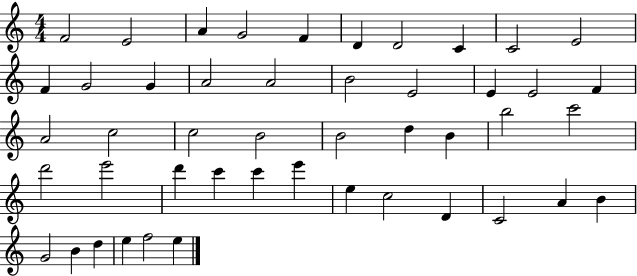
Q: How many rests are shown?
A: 0